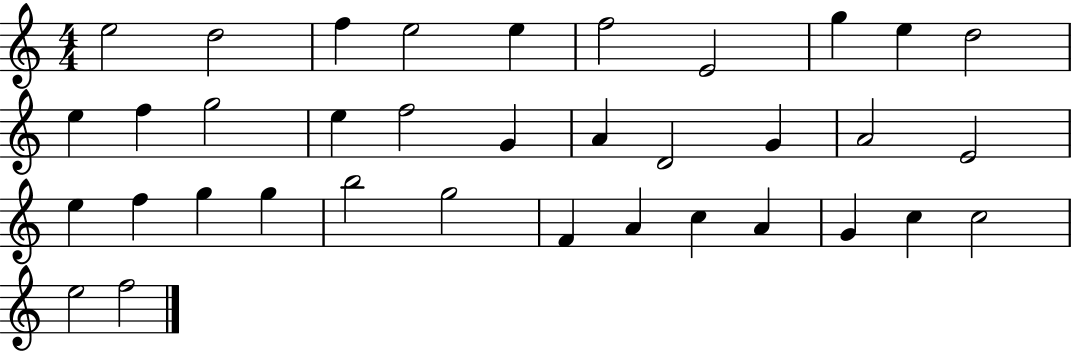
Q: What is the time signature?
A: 4/4